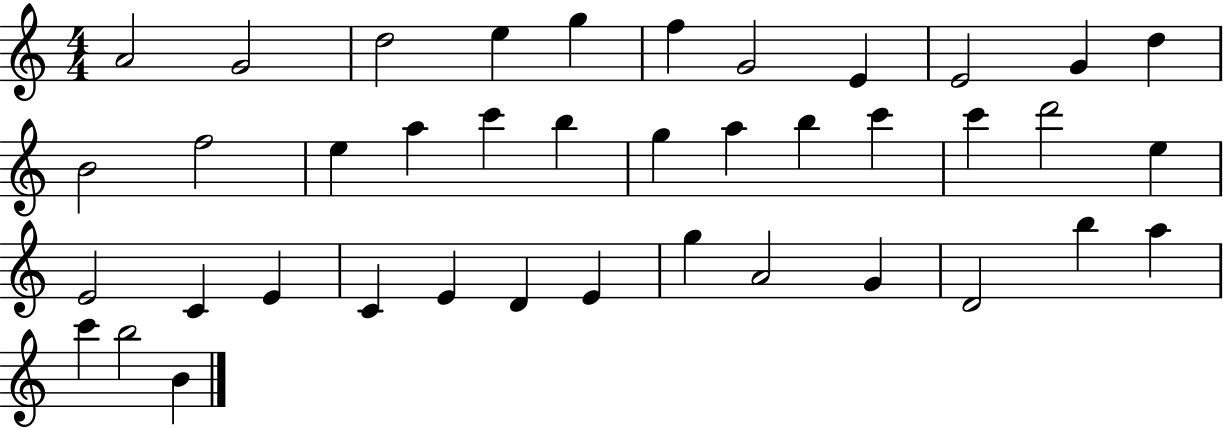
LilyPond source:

{
  \clef treble
  \numericTimeSignature
  \time 4/4
  \key c \major
  a'2 g'2 | d''2 e''4 g''4 | f''4 g'2 e'4 | e'2 g'4 d''4 | \break b'2 f''2 | e''4 a''4 c'''4 b''4 | g''4 a''4 b''4 c'''4 | c'''4 d'''2 e''4 | \break e'2 c'4 e'4 | c'4 e'4 d'4 e'4 | g''4 a'2 g'4 | d'2 b''4 a''4 | \break c'''4 b''2 b'4 | \bar "|."
}